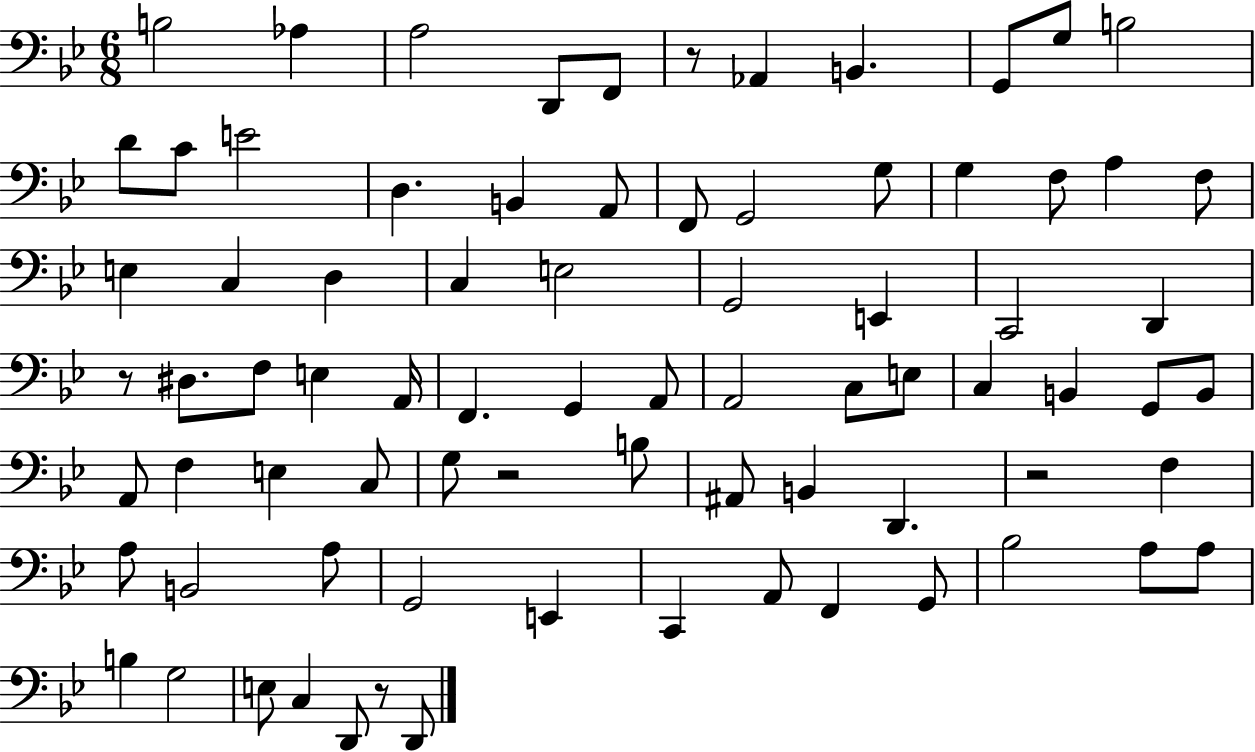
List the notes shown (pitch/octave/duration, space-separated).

B3/h Ab3/q A3/h D2/e F2/e R/e Ab2/q B2/q. G2/e G3/e B3/h D4/e C4/e E4/h D3/q. B2/q A2/e F2/e G2/h G3/e G3/q F3/e A3/q F3/e E3/q C3/q D3/q C3/q E3/h G2/h E2/q C2/h D2/q R/e D#3/e. F3/e E3/q A2/s F2/q. G2/q A2/e A2/h C3/e E3/e C3/q B2/q G2/e B2/e A2/e F3/q E3/q C3/e G3/e R/h B3/e A#2/e B2/q D2/q. R/h F3/q A3/e B2/h A3/e G2/h E2/q C2/q A2/e F2/q G2/e Bb3/h A3/e A3/e B3/q G3/h E3/e C3/q D2/e R/e D2/e